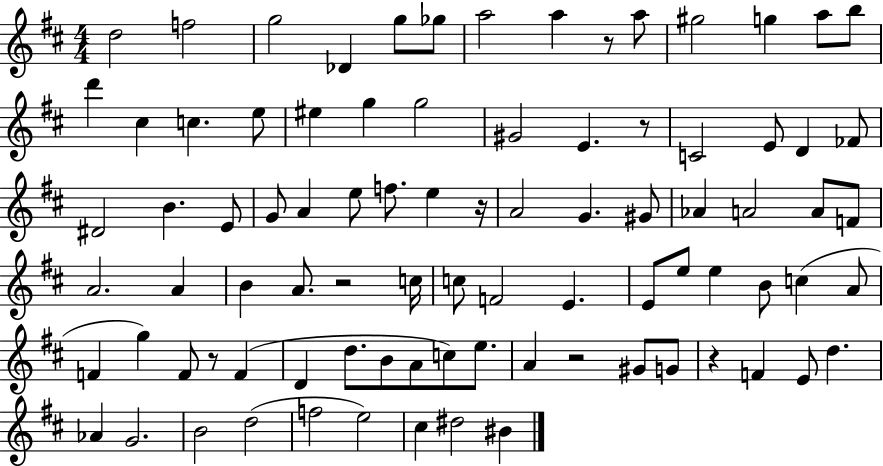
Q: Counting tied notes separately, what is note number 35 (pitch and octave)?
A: A4